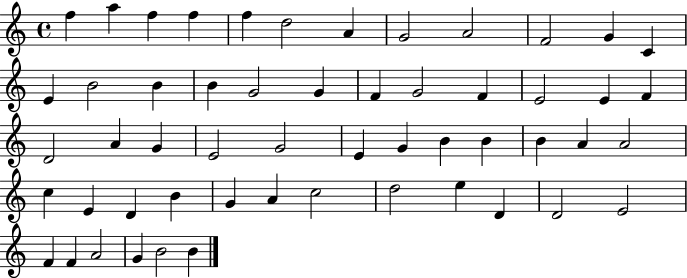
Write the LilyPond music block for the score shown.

{
  \clef treble
  \time 4/4
  \defaultTimeSignature
  \key c \major
  f''4 a''4 f''4 f''4 | f''4 d''2 a'4 | g'2 a'2 | f'2 g'4 c'4 | \break e'4 b'2 b'4 | b'4 g'2 g'4 | f'4 g'2 f'4 | e'2 e'4 f'4 | \break d'2 a'4 g'4 | e'2 g'2 | e'4 g'4 b'4 b'4 | b'4 a'4 a'2 | \break c''4 e'4 d'4 b'4 | g'4 a'4 c''2 | d''2 e''4 d'4 | d'2 e'2 | \break f'4 f'4 a'2 | g'4 b'2 b'4 | \bar "|."
}